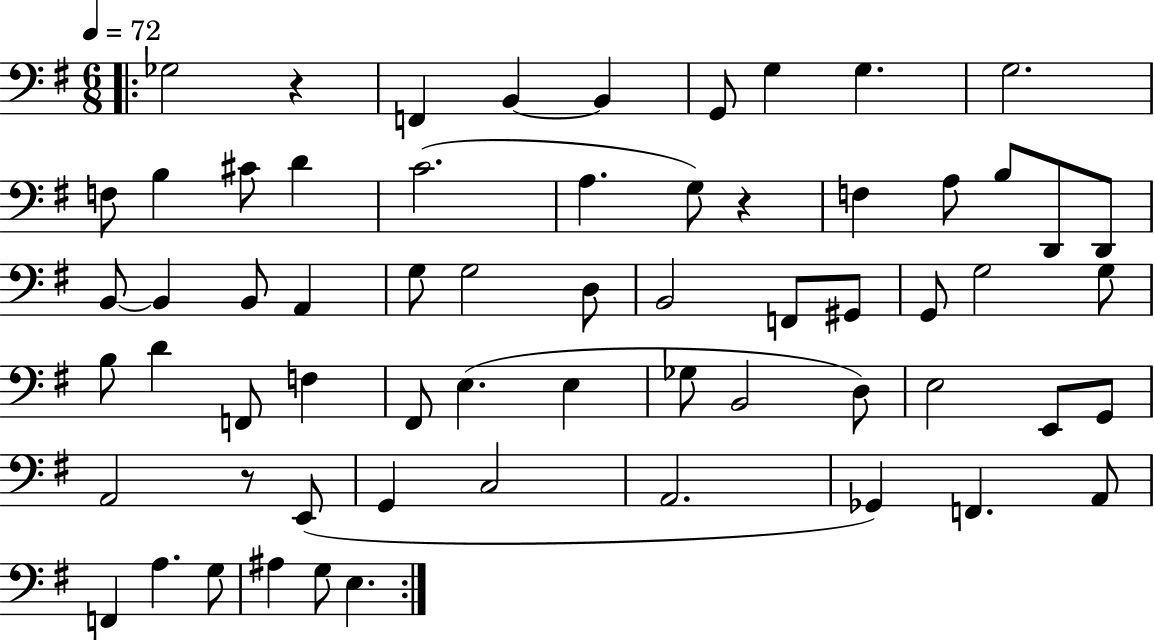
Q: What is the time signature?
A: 6/8